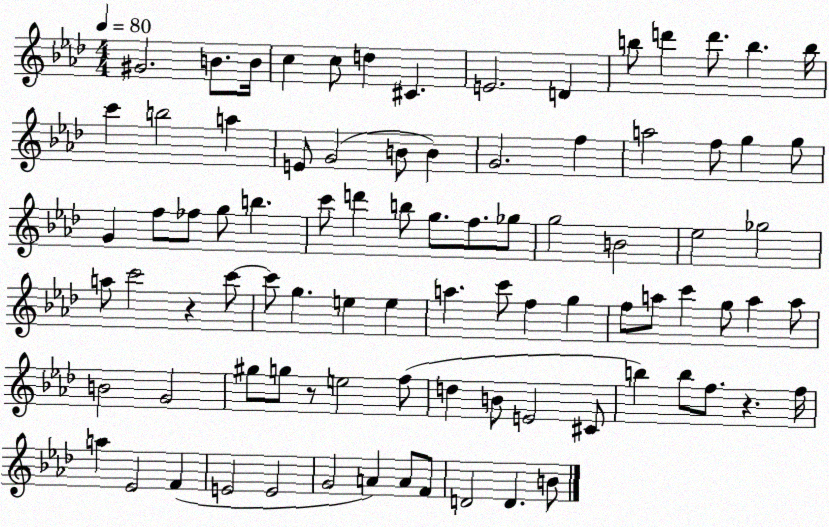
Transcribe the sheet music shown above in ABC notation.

X:1
T:
M:4/4
L:1/8
Q:1/4=80
K:Ab
^G6 =B3/2 =B/2 | c2 c =d2 ^C3 | =E6 =D2 | =b =d'2 =d'3/2 =b3 =b/2 |
c'2 =b4 =a2 | =E (G4 =B =B2) | G6 f2 | =a4 f g2 g |
G2 f _f g =b3 | c' =d'2 =b g3/2 f3/2 _g | g4 =B4 | e4 _g4 |
=a c'4 z2 c'- | c' g3 =e2 =e2 | =a3 c' f2 g2 | f =a c'2 g =a2 =a |
=B4 G4 | ^g =g z =e4 (f | =d2 =B =E4 ^C | =b2) =b f3/2 z3 f/2 |
=a2 E4 (F2 | =E4 =E4 | G4 =A2) =A F | =D4 =D3 =B |]